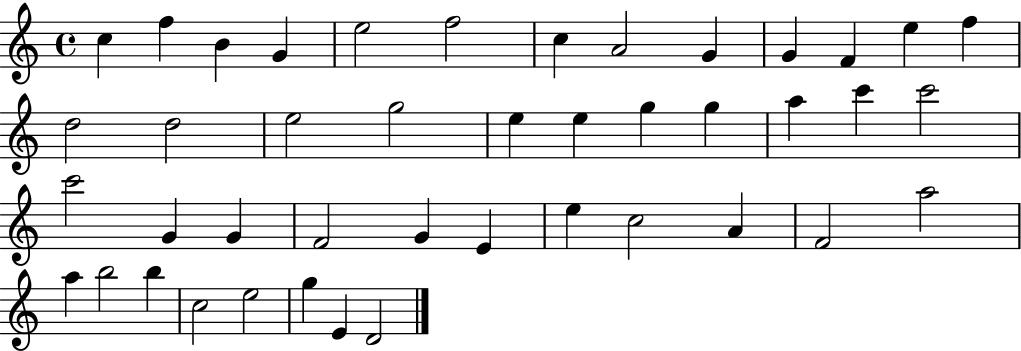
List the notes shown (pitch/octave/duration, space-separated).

C5/q F5/q B4/q G4/q E5/h F5/h C5/q A4/h G4/q G4/q F4/q E5/q F5/q D5/h D5/h E5/h G5/h E5/q E5/q G5/q G5/q A5/q C6/q C6/h C6/h G4/q G4/q F4/h G4/q E4/q E5/q C5/h A4/q F4/h A5/h A5/q B5/h B5/q C5/h E5/h G5/q E4/q D4/h